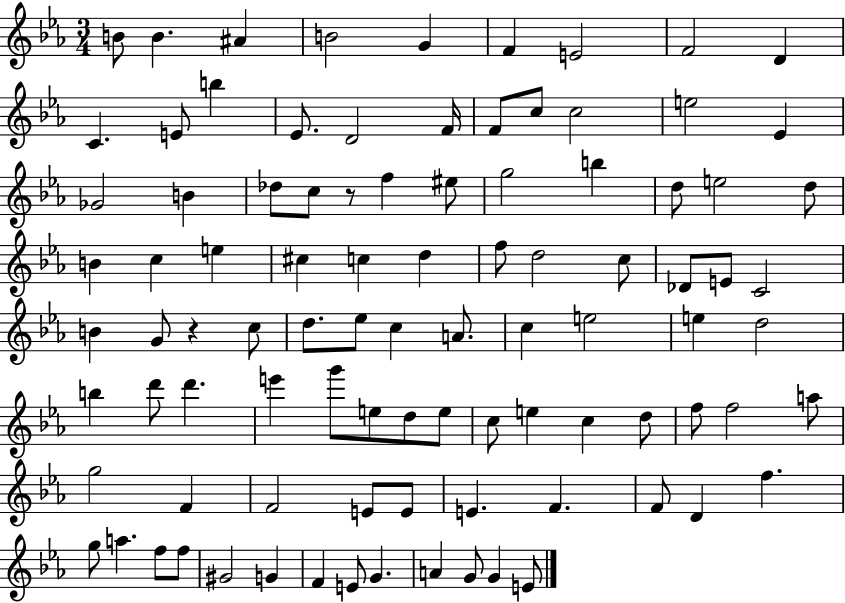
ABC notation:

X:1
T:
M:3/4
L:1/8
K:Eb
=B =B3 ^A2 | =B4 G2 | F2 =E4 | F4 D2 |
C3 =E =b2 | E3/2 D4 F/2 | F c c4 | =e4 _E2 |
_G4 =B2 | _d c z f2 ^e | g4 =b2 | d =e4 d |
=B2 c2 =e2 | ^c2 =c2 d2 | f d4 c | _D =E C4 |
=B2 G z2 c | d3/2 e c2 =A3/2 | c2 =e4 | =e2 d4 |
=b2 d' d'3 | =e'2 g' =e d =e | c =e2 c2 d | f f4 =a |
g4 F2 | F4 =E =E | =E3 F3 | F D2 f3 |
g =a3 f f | ^G4 =G2 | F2 =E G3 | =A2 G G2 =E |]